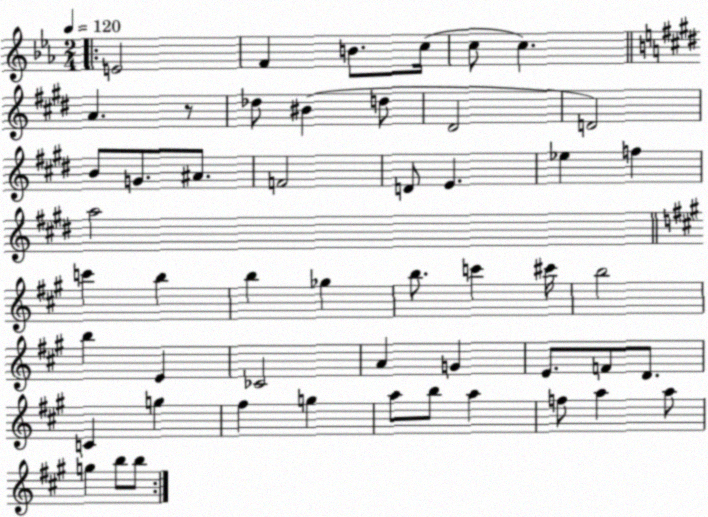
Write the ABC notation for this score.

X:1
T:
M:2/4
L:1/8
Q:1/4=120
K:Eb
|: =E4 | F2 =B3/2 (c/2 | c c3) ||
K:E
A3 z | _d (^B2 =d | D4 | =D4) |
B =G3/2 ^A3/2 | =F4 | =D E3 | _e2 =f2 |
a4 ||
K:A
=c'2 b2 | b2 _g2 | b3/2 =c'2 ^c'/2 | b4 |
b2 E2 | _C4 | A2 =G2 | E3/2 =F D3/2 |
=C2 =g2 | f2 =g2 | a b a2 | =f a2 a |
=g2 b b :|